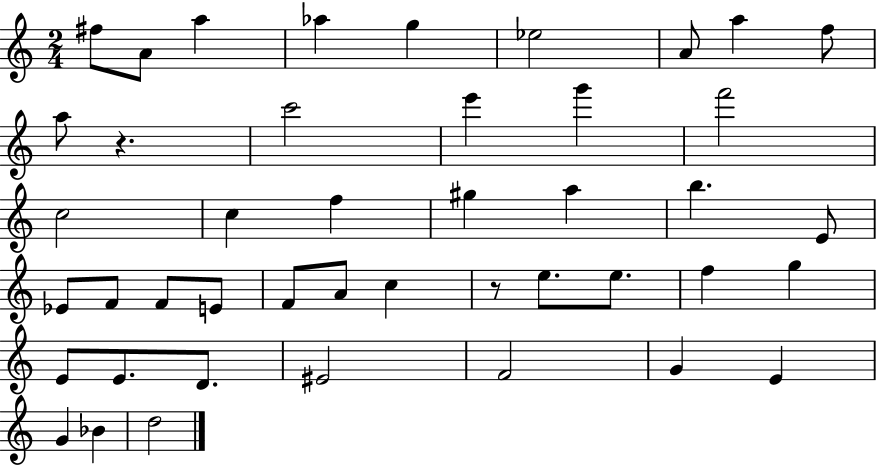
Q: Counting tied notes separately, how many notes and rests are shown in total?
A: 44